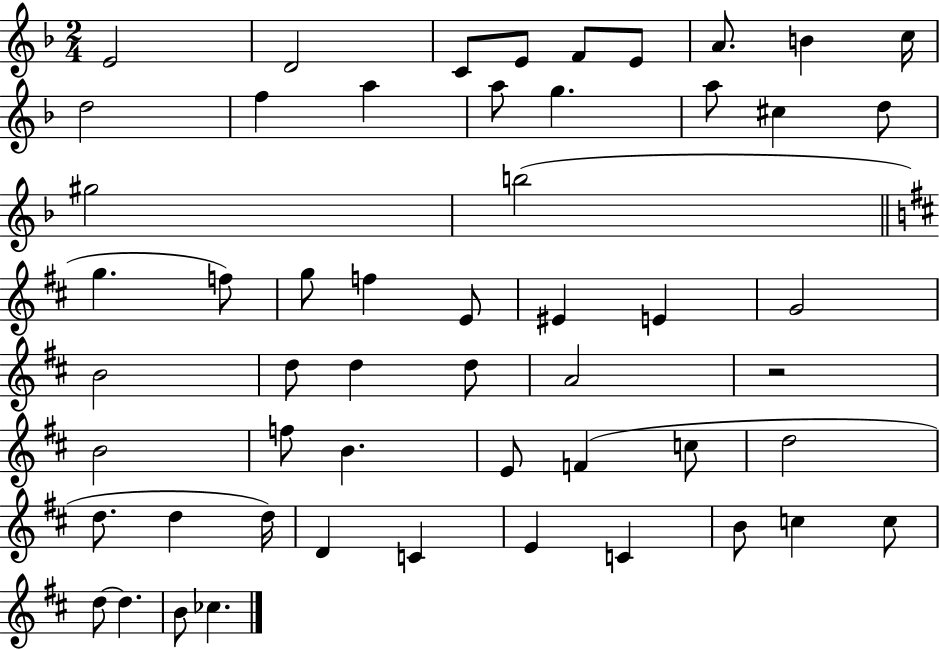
X:1
T:
M:2/4
L:1/8
K:F
E4 | D4 | C E F E | A3/2 =B2 c/2 |
d4 | f2 a2 | a g3 | a ^c2 d |
^g4 | (=b4 ||
K:Bm
g3 =f) | g =f2 E | ^E2 =E2 | G4 |
B4 | d d2 d | A4 | z4 |
B4 | =f B3 | E (=F2 =c | d4 |
d3/2 d2 d/2) | D2 =C2 | E2 =C2 | B =c2 =c |
d- d3 | B _c3 |]